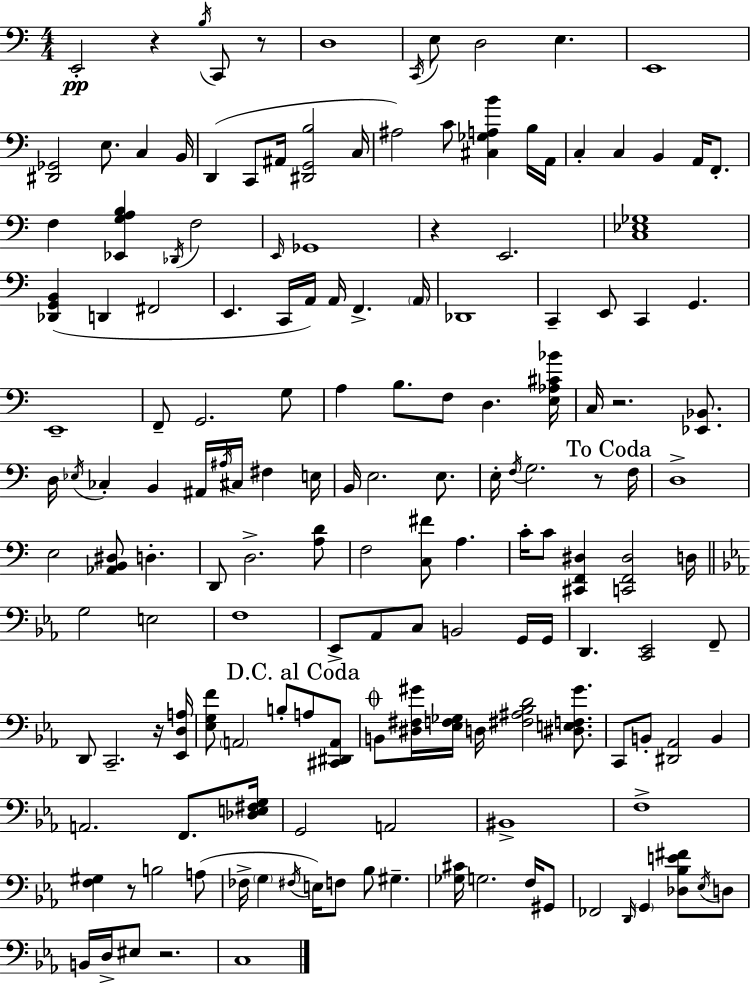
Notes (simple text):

E2/h R/q {B3/s} C2/e R/e D3/w {C2/s} E3/e D3/h E3/q. E2/w [D#2,Gb2]/h E3/e. C3/q B2/s D2/q C2/e A#2/s [D#2,G2,B3]/h C3/s A#3/h C4/e [C#3,Gb3,A3,B4]/q B3/s A2/s C3/q C3/q B2/q A2/s F2/e. F3/q [Eb2,G3,A3,B3]/q {Db2/s} F3/h {E2/s} Gb2/w R/q E2/h. [C3,Eb3,Gb3]/w [Db2,G2,B2]/q D2/q F#2/h E2/q. C2/s A2/s A2/s F2/q. A2/s Db2/w C2/q E2/e C2/q G2/q. E2/w F2/e G2/h. G3/e A3/q B3/e. F3/e D3/q. [E3,Ab3,C#4,Bb4]/s C3/s R/h. [Eb2,Bb2]/e. D3/s {Eb3/s} Cb3/q B2/q A#2/s {A#3/s} C#3/s F#3/q E3/s B2/s E3/h. E3/e. E3/s {F3/s} G3/h. R/e F3/s D3/w E3/h [Ab2,B2,D#3]/e D3/q. D2/e D3/h. [A3,D4]/e F3/h [C3,F#4]/e A3/q. C4/s C4/e [C#2,F2,D#3]/q [C2,F2,D#3]/h D3/s G3/h E3/h F3/w Eb2/e Ab2/e C3/e B2/h G2/s G2/s D2/q. [C2,Eb2]/h F2/e D2/e C2/h. R/s [Eb2,D3,A3]/s [Eb3,G3,F4]/e A2/h B3/e A3/e [C#2,D#2,A2]/e B2/e [D#3,F#3,G#4]/s [Eb3,F3,Gb3]/s D3/s [F#3,A#3,Bb3,D4]/h [D#3,E3,F3,G#4]/e. C2/e B2/e [D#2,Ab2]/h B2/q A2/h. F2/e. [Db3,E3,F#3,G3]/s G2/h A2/h B#2/w F3/w [F3,G#3]/q R/e B3/h A3/e Fb3/s G3/q {F#3/s} E3/s F3/e Bb3/e G#3/q. [Gb3,C#4]/s G3/h. F3/s G#2/e Fb2/h {D2/s} G2/q [Db3,Bb3,E4,F#4]/e {Eb3/s} D3/e B2/s D3/s E#3/e R/h. C3/w